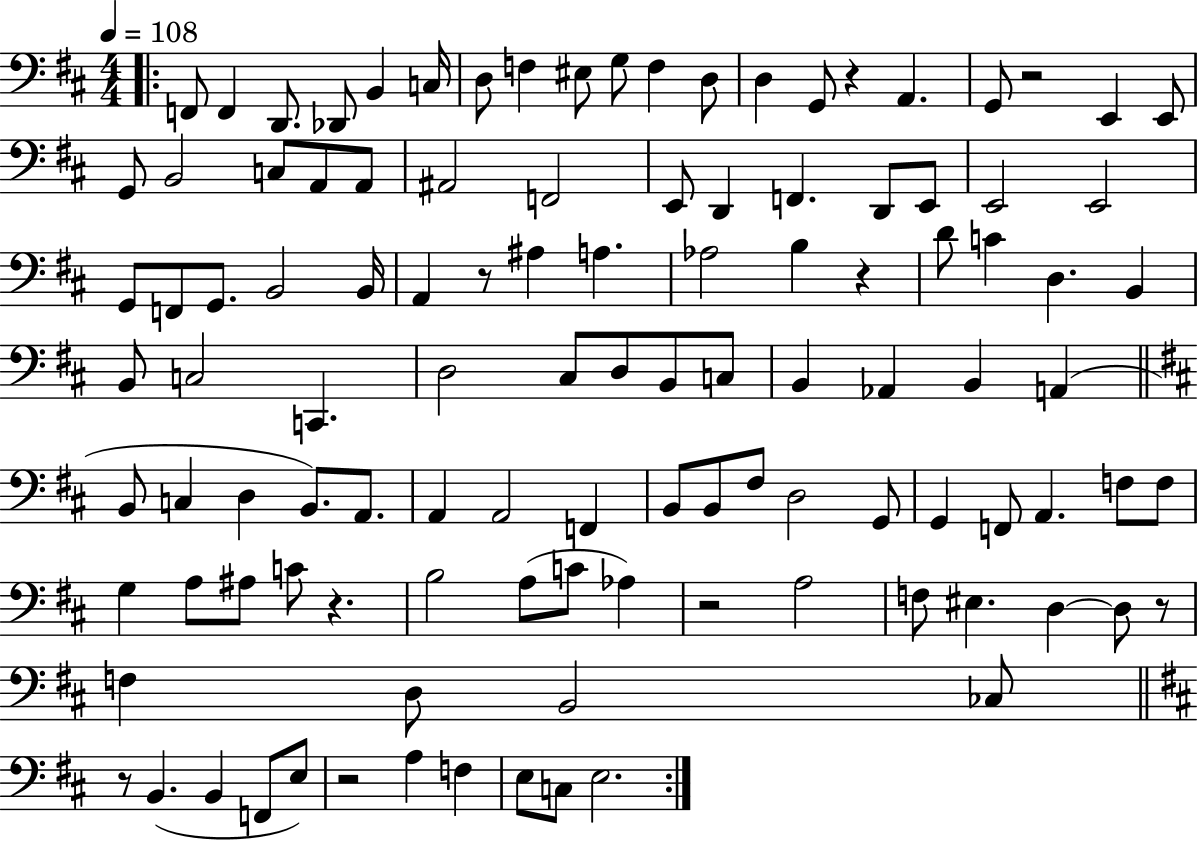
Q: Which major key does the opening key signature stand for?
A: D major